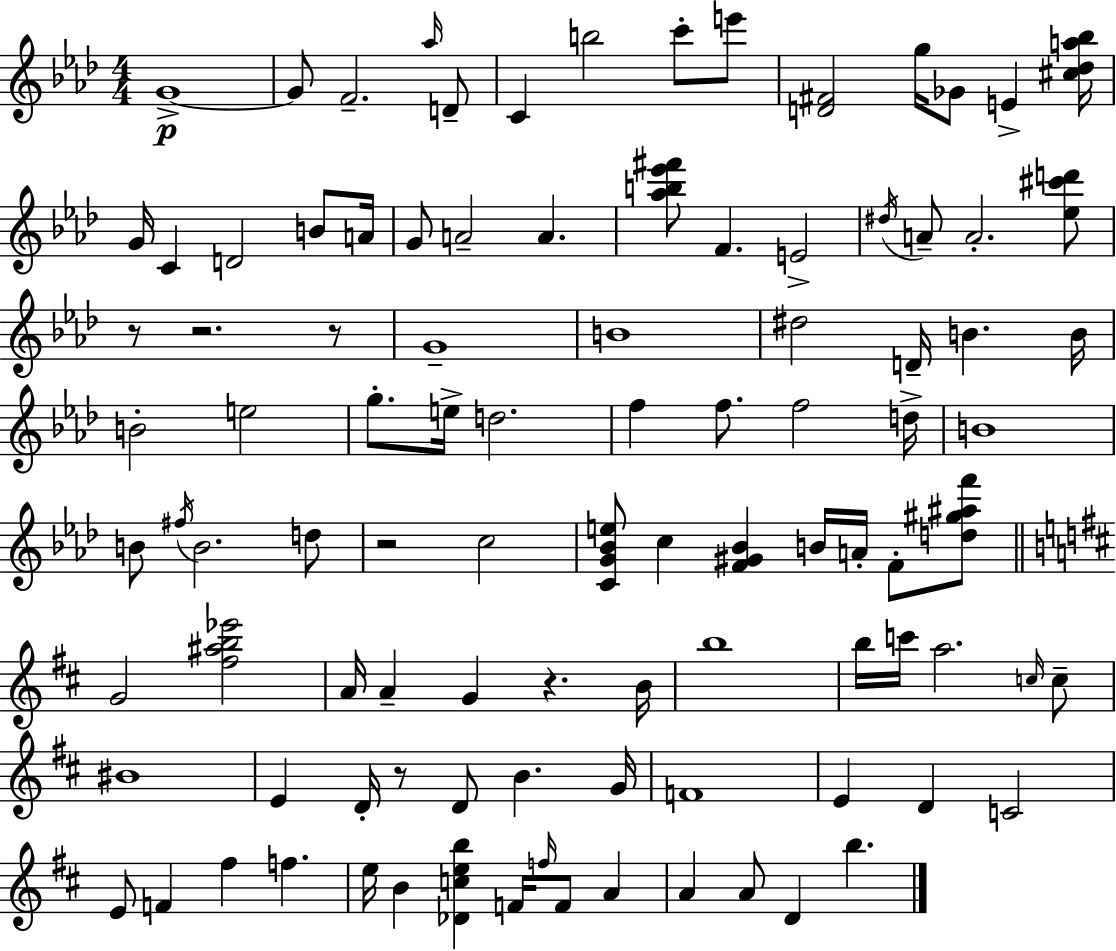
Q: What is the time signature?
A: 4/4